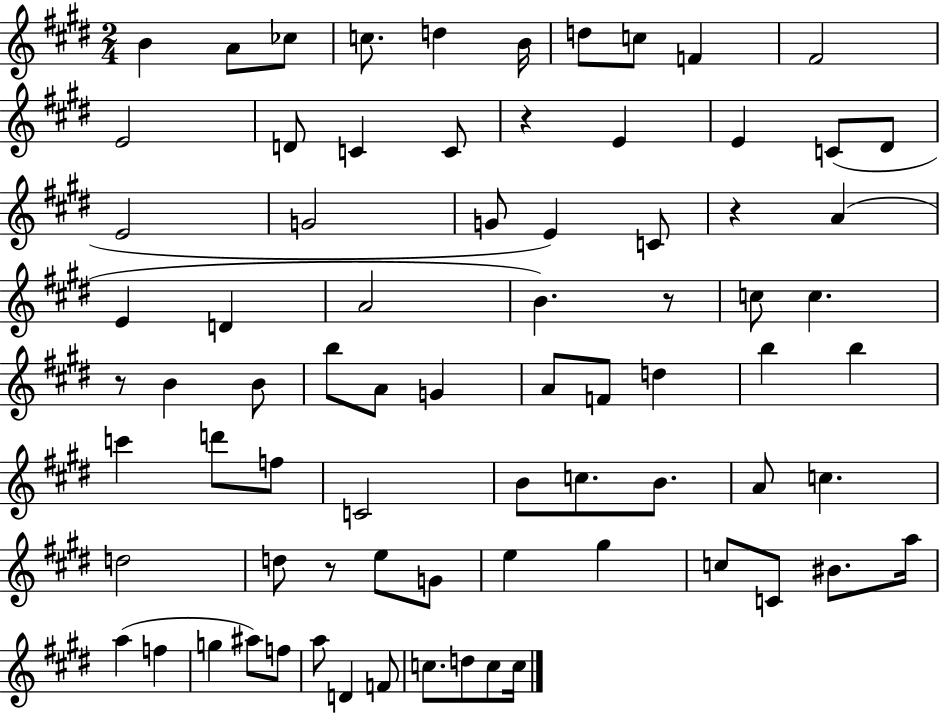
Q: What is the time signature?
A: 2/4